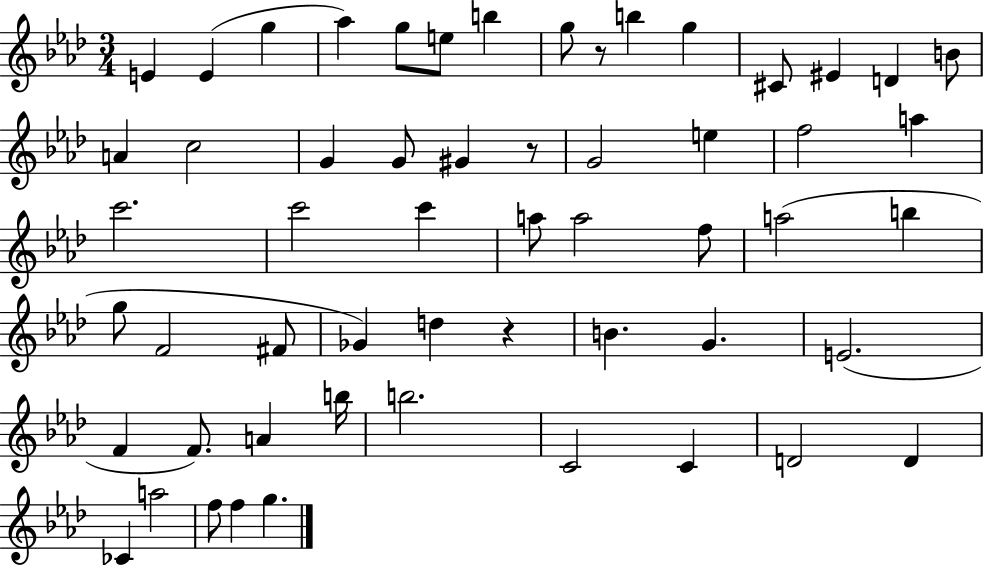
X:1
T:
M:3/4
L:1/8
K:Ab
=E2 (=E2 g2 | a2) g =e =b2 | g z =b2 g2 | ^C ^E2 =D2 =B |
=A2 c4 | G2 G ^G2 z | G4 =e2 | f4 =a2 |
c'6 | c'4 c'2 | =a =a4 f | (=a4 =b2 |
g F4 ^F | _G2) =d2 z2 | =B3 G3 | (=E6 |
F2 F3/2) =A2 =b/2 | =b6 | C4 C2 | =D4 =D2 |
_C2 =a4 | f f2 g3 |]